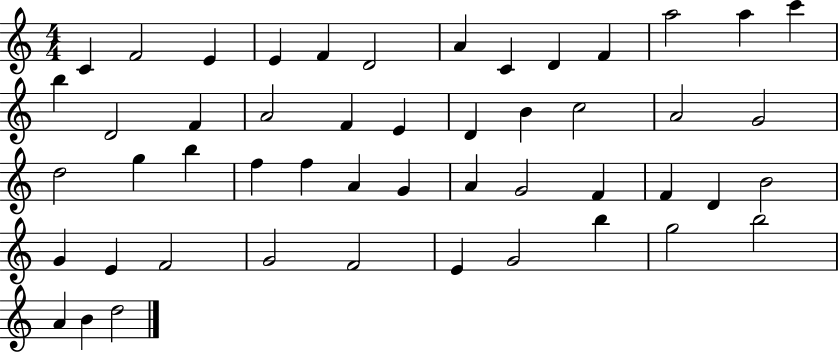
C4/q F4/h E4/q E4/q F4/q D4/h A4/q C4/q D4/q F4/q A5/h A5/q C6/q B5/q D4/h F4/q A4/h F4/q E4/q D4/q B4/q C5/h A4/h G4/h D5/h G5/q B5/q F5/q F5/q A4/q G4/q A4/q G4/h F4/q F4/q D4/q B4/h G4/q E4/q F4/h G4/h F4/h E4/q G4/h B5/q G5/h B5/h A4/q B4/q D5/h